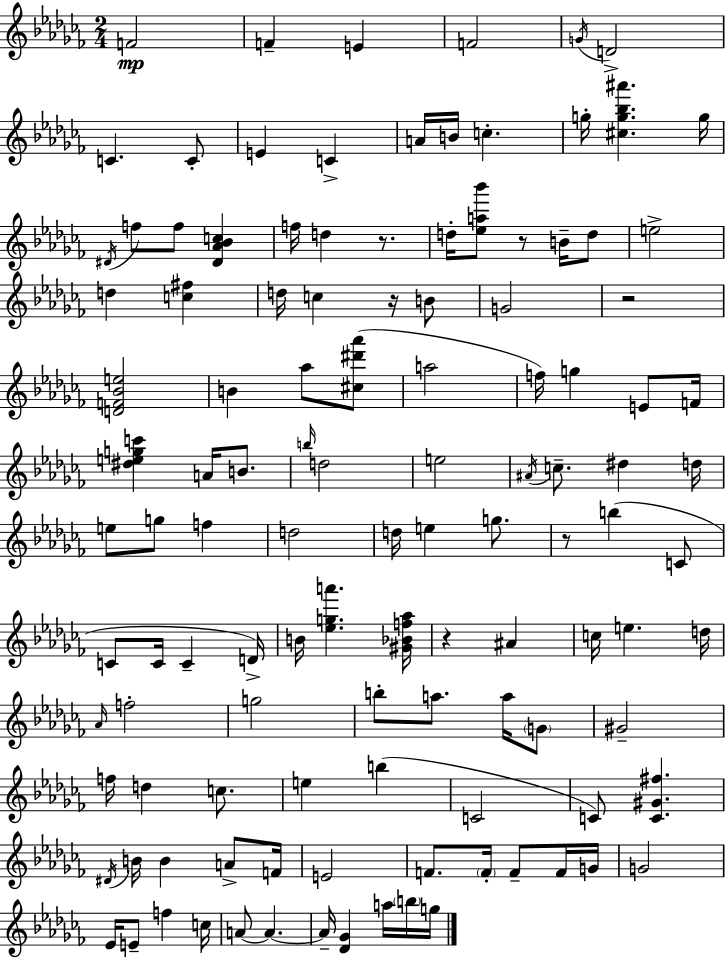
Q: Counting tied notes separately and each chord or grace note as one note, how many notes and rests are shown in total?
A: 117